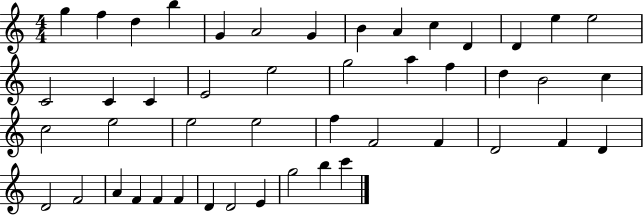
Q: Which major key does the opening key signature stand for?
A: C major